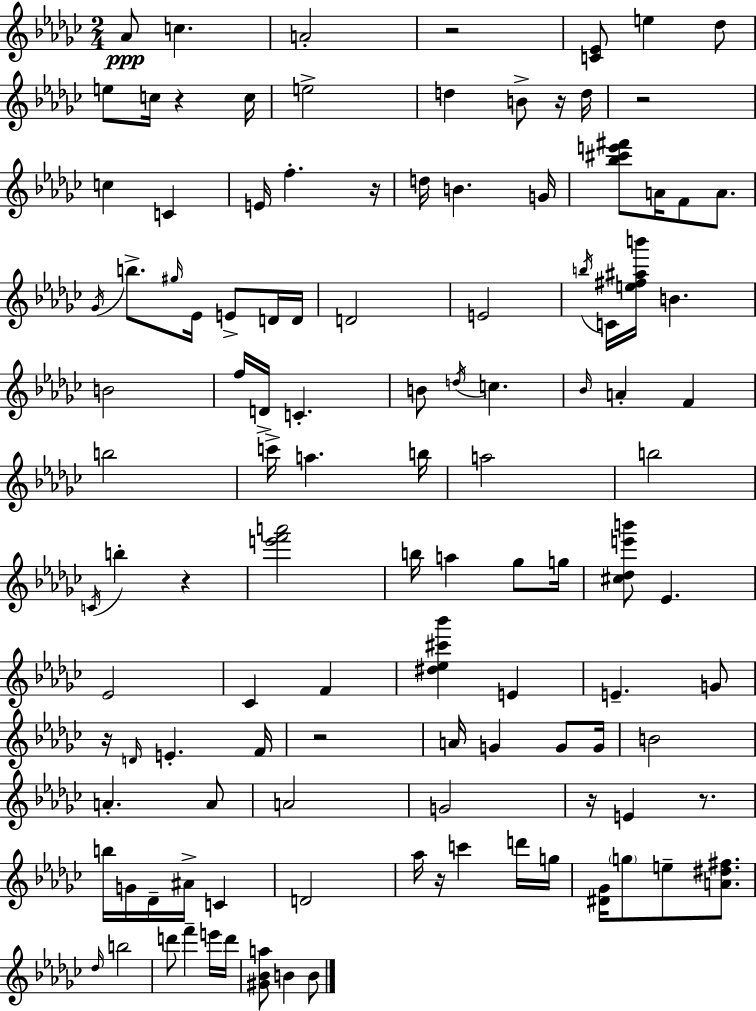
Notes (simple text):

Ab4/e C5/q. A4/h R/h [C4,Eb4]/e E5/q Db5/e E5/e C5/s R/q C5/s E5/h D5/q B4/e R/s D5/s R/h C5/q C4/q E4/s F5/q. R/s D5/s B4/q. G4/s [Bb5,C#6,E6,F#6]/e A4/s F4/e A4/e. {Gb4/s} B5/e. {G#5/s} Eb4/s E4/e D4/s D4/s D4/h E4/h {B5/s} C4/s [E5,F#5,A#5,B6]/s B4/q. B4/h F5/s D4/s C4/q. B4/e {D5/s} C5/q. {Bb4/s} A4/q F4/q B5/h C6/s A5/q. B5/s A5/h B5/h {C4/s} B5/q R/q [E6,F6,A6]/h B5/s A5/q Gb5/e G5/s [C#5,Db5,E6,B6]/e Eb4/q. Eb4/h Cb4/q F4/q [D#5,Eb5,C#6,Bb6]/q E4/q E4/q. G4/e R/s {D4/s} E4/q. F4/s R/h A4/s G4/q G4/e G4/s B4/h A4/q. A4/e A4/h G4/h R/s E4/q R/e. B5/s G4/s Db4/s A#4/s C4/q D4/h Ab5/s R/s C6/q D6/s G5/s [D#4,Gb4]/s G5/e E5/e [A4,D#5,F#5]/e. {Db5/s} B5/h D6/e F6/q E6/s D6/s [G#4,Bb4,A5]/e B4/q B4/e